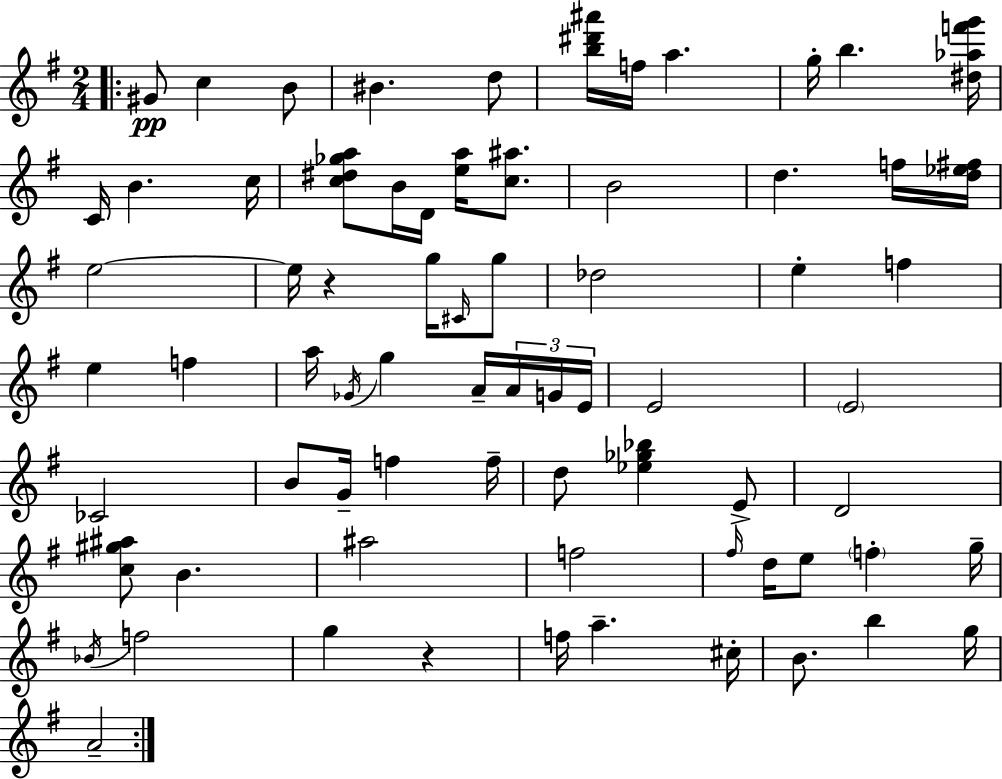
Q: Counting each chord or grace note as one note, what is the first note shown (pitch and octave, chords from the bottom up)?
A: G#4